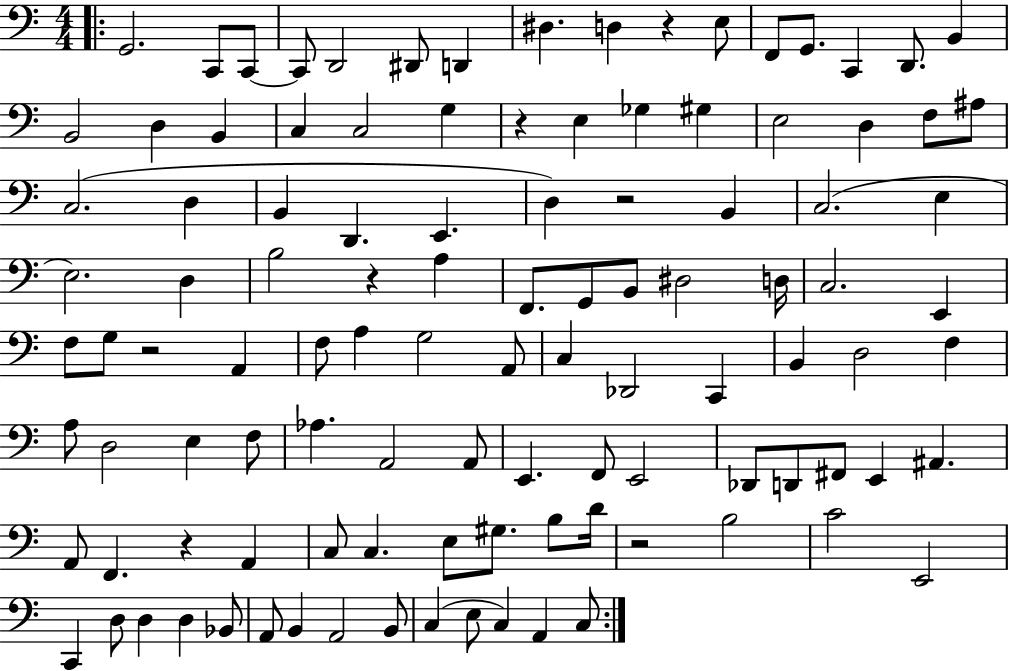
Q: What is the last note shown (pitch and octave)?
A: C3